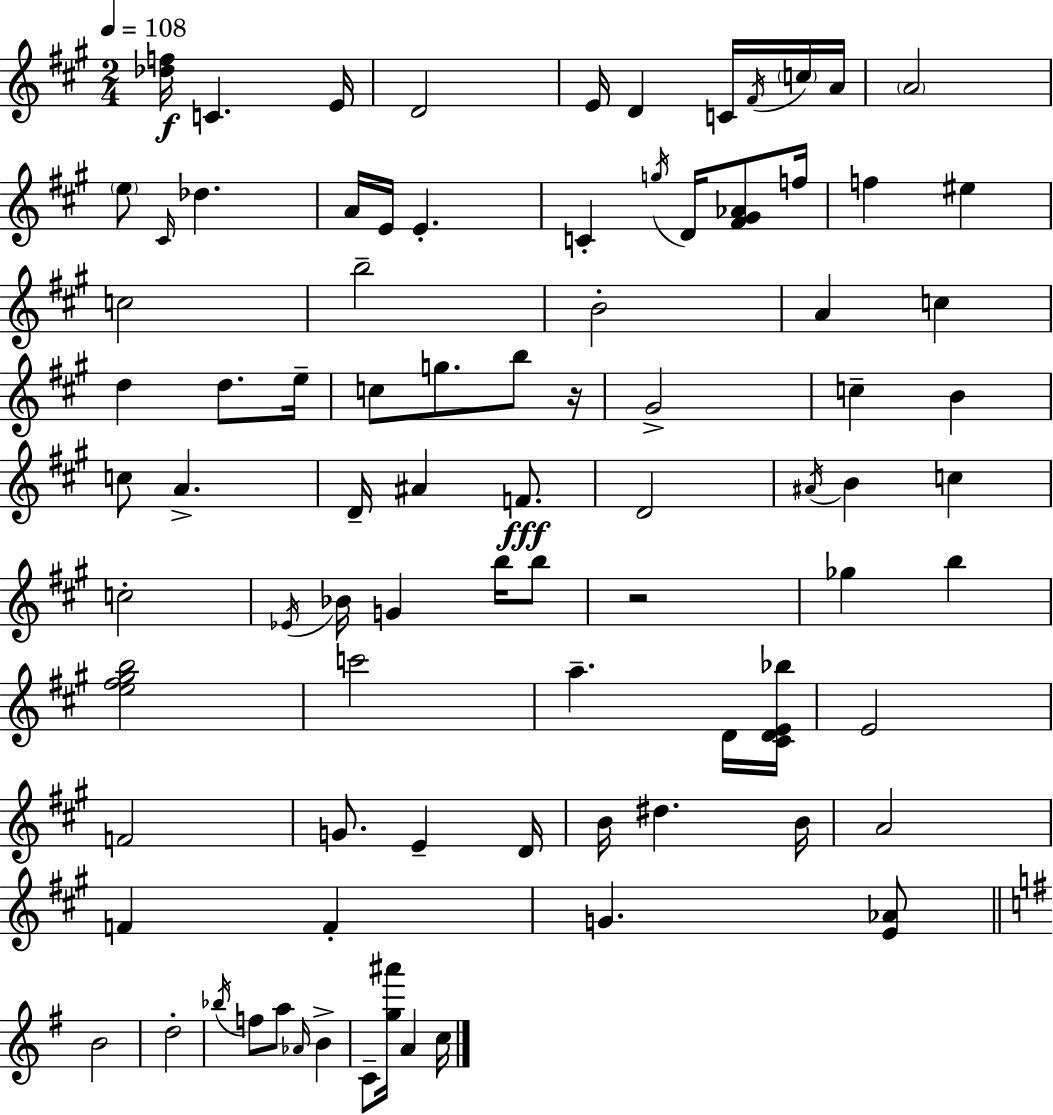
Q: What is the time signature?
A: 2/4